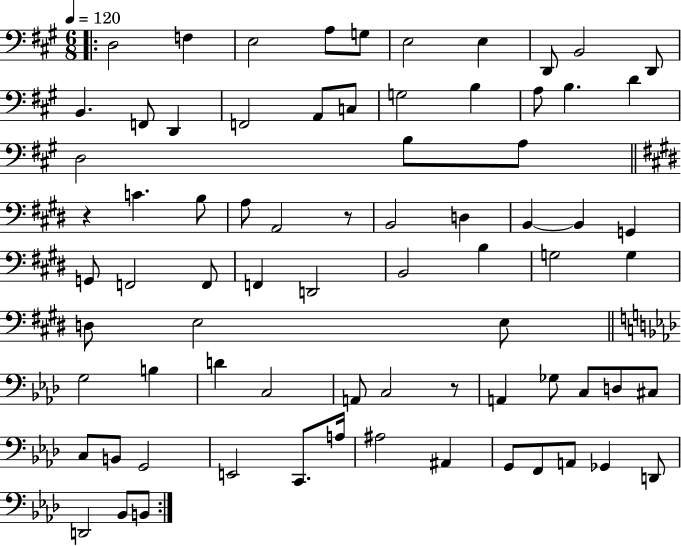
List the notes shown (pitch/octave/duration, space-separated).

D3/h F3/q E3/h A3/e G3/e E3/h E3/q D2/e B2/h D2/e B2/q. F2/e D2/q F2/h A2/e C3/e G3/h B3/q A3/e B3/q. D4/q D3/h B3/e A3/e R/q C4/q. B3/e A3/e A2/h R/e B2/h D3/q B2/q B2/q G2/q G2/e F2/h F2/e F2/q D2/h B2/h B3/q G3/h G3/q D3/e E3/h E3/e G3/h B3/q D4/q C3/h A2/e C3/h R/e A2/q Gb3/e C3/e D3/e C#3/e C3/e B2/e G2/h E2/h C2/e. A3/s A#3/h A#2/q G2/e F2/e A2/e Gb2/q D2/e D2/h Bb2/e B2/e